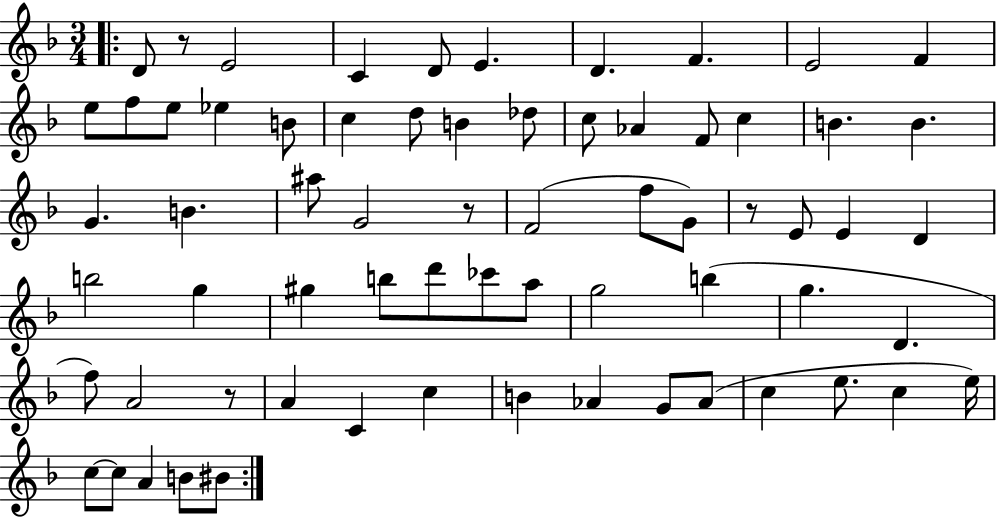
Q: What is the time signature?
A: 3/4